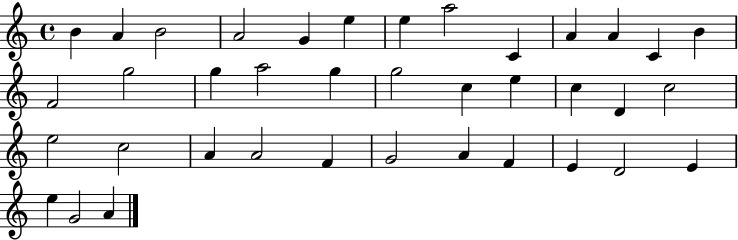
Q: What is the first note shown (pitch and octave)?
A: B4